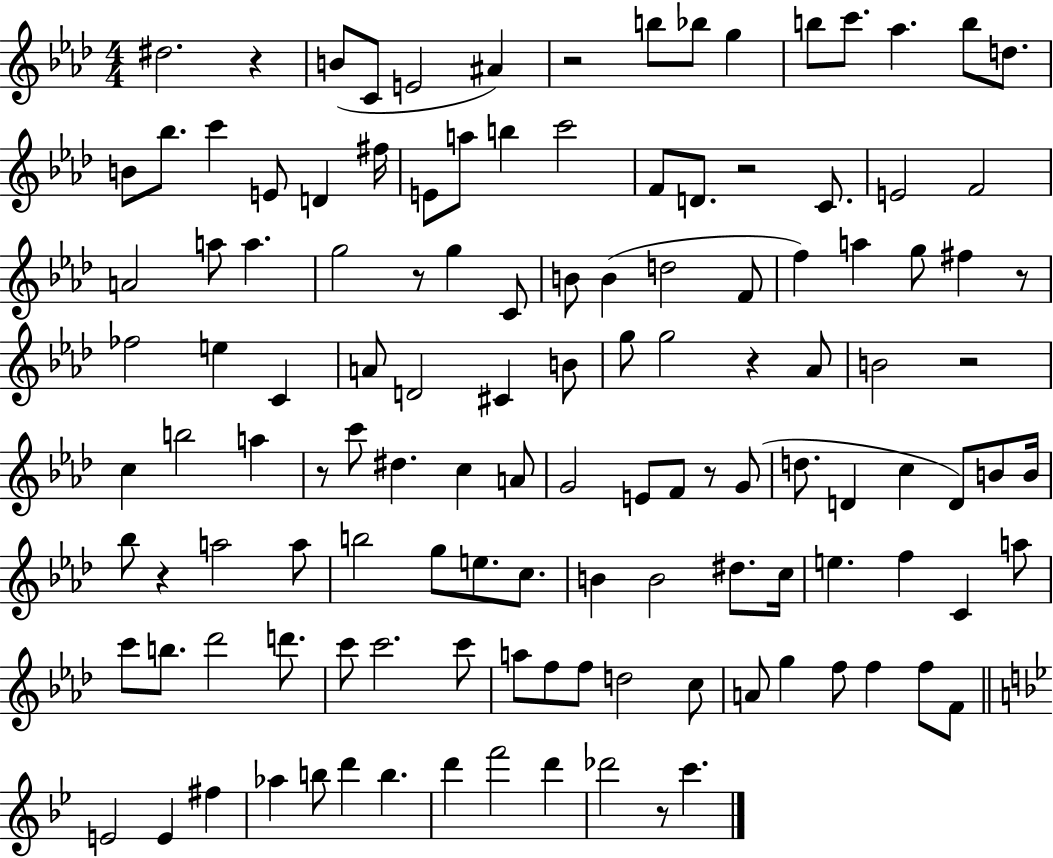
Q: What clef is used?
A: treble